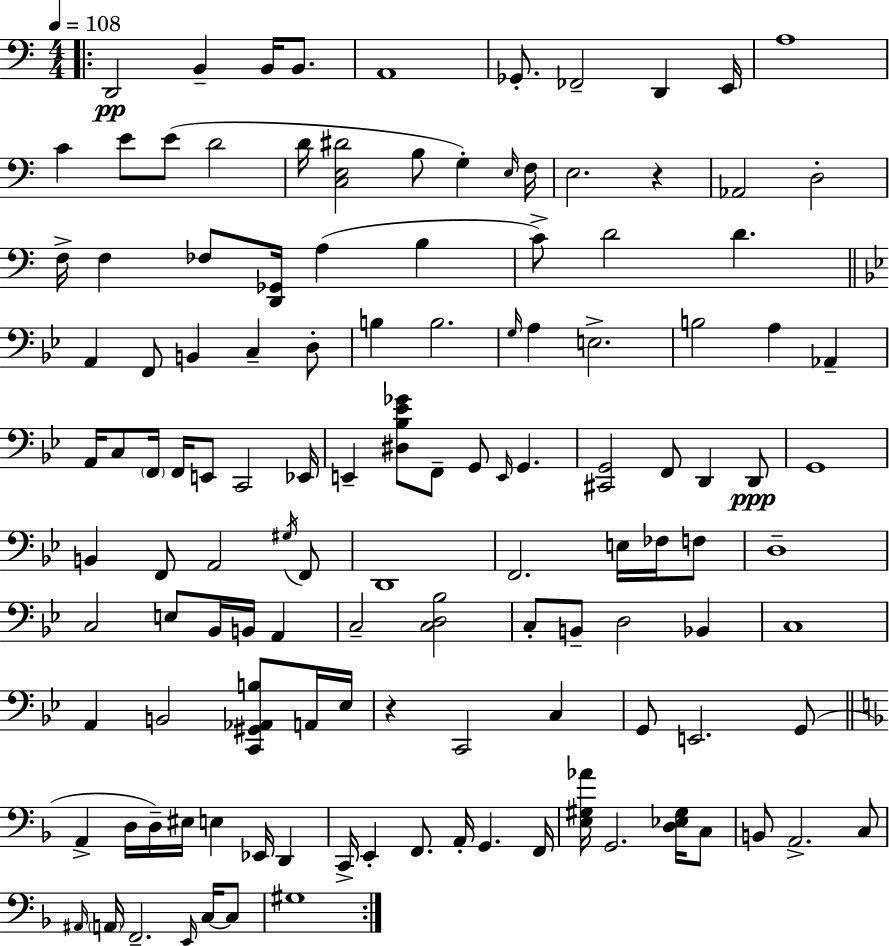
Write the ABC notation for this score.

X:1
T:
M:4/4
L:1/8
Q:1/4=108
K:Am clef=bass
|: !pp!D,,4 !tenuto!B,,2 B,,/2 B,,3/2 | A,,8 | ._G,,3/2 !tenuto!_F,,4 D,,2 E,,/2 | A,8 |
C2 E (E D4 | D/2 [C,E,^D]4 B, .G,2) {E,/2} F,/2 | E,6 z2 | _A,,4 .D,4 |
!accent!F,/2 F,2 _F, [D,,_G,,]/2 (A,2 B,2 | !accent!C) D4 D3 ||
K:Bb clef=bass
A,,2 F,, =B,,2 !tenuto!C,2 .D, | =B,2 =B,6 | {G,/2} A,2 !accent!=E,6 | =B,4 A,2 !tenuto!_A,,2 |
A,,/2 C, F,,/2 F,,/2 =E,, C,,4 _E,,/2 | !tenuto!=E,,2 [^D,B,_E_G] !tenuto!F,, =G,, {=E,,/2} =G,,3 | [^C,,G,,]4 F,, D,,2 !ppp!D,, | G,,8 |
=B,,2 F,, A,,4 {/^G,/2} F,, | D,,8 | F,,6 =E,/2 _F,/2 =F, | !tenuto!D,8 |
C,4 =E, B,,/2 =B,,/2 A,,2 | !tenuto!C,4 [C,D,B,]4 | .C, !tenuto!=B,, D,4 _B,,2 | C,8 |
A,,2 =B,,4 [C,,^G,,_A,,=B,] =A,,/2 E,/2 | z2 C,,4 C,2 | G,, =E,,6 (G,, ||
K:Dm clef=bass
!accent!A,,2 D,/2 !tenuto!D,/2) ^E,/2 =E,2 _E,,/2 D,,2 | !accent!C,,/2 .E,,2 F,,3/2 .A,,/2 G,,3 F,,/2 | [E,^G,_A]/2 =G,,6 [D,_E,^G,]/2 C, | =B,, !accent!A,,6 C, |
{^A,,/2} =A,,/2 !tenuto!F,,6 {E,,/2} C,/2- C, | ^G,8 :|